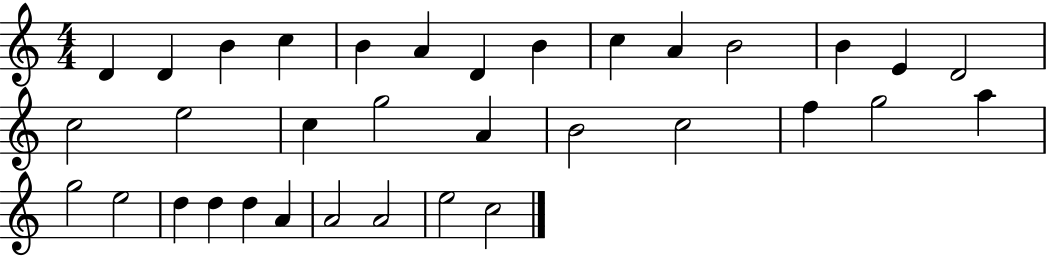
X:1
T:
M:4/4
L:1/8
K:C
D2 D2 B2 c2 | B2 A2 D2 B2 | c2 A2 B4 | B2 E2 D4 |
c4 e4 | c2 g4 A2 | B4 c4 | f2 g4 a2 |
g4 e4 | d2 d2 d2 A2 | A4 A4 | e4 c4 |]